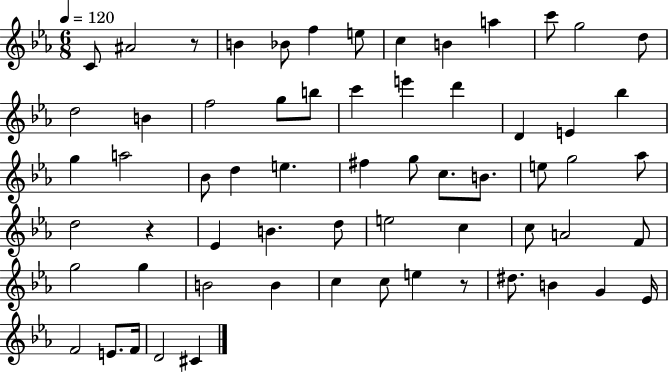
X:1
T:
M:6/8
L:1/8
Q:1/4=120
K:Eb
C ^A4 z | =B2 _B f2 =e | c2 =B2 =a2 | c' g4 d |
d4 =B2 | f4 g =b | c'2 =e'2 d'2 | D2 =E2 b2 |
g2 =a4 | B d2 =e3 | ^f2 g c3/2 =B3/2 | =e g4 a |
d4 z2 | E2 =B3 d | =e4 c2 | c =A4 F |
g4 g2 | =B4 =B2 | c2 c =e2 z | ^d3/2 =B2 G2 E/2 |
F4 =E3/2 F/2 | D4 ^C2 |]